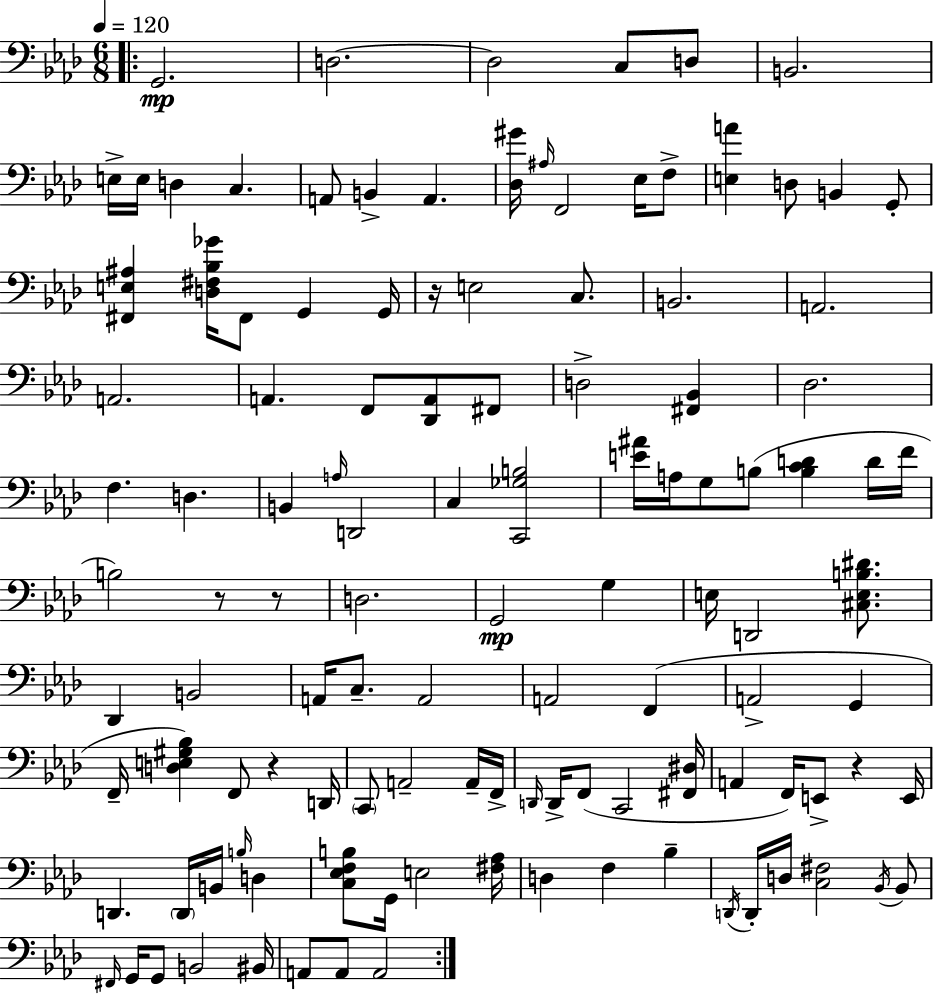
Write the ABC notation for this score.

X:1
T:
M:6/8
L:1/8
Q:1/4=120
K:Fm clef=bass
|: !mp!G,,6 | =D,6- | =D,4 C, =D, | =B,,6 |
!accent!=E,/2 =E,/2 =D,2 C,3 | =A,, !accent!=B,,2 =A,,3 | [D,^G]/2 {^A,/2} F,,4 E,/2 !accent!F, | [=E,=A]2 =D, =B,,2 .G,, |
[^F,,=E,^A,]2 [=D,^F,B,_G]/2 ^F,, =G,,2 =G,,/2 | z/2 =E,4 C,3/2 | =B,,6 | =A,,6 |
=A,,6 | =A,,3 F,, [D,,=A,,] ^F,, | !accent!=D,4 [^F,,B,,]2 | D,6 |
F,3 =D,3 | =B,,2 {=A,/2} =D,,4 | C,2 [C,,_G,=B,]4 | [=E^A]/2 =A,/2 G, (=B, [=B,C=D]2 =D/2 F/2 |
=B,4) z z | =D,6 | !mp!G,,4 G,2 | =E,/2 =D,,4 [^C,=E,=B,^D]3/2 |
D,,2 =B,,4 | =A,,/2 !tenuto!C,3/2 =A,,4 | =A,,4 (F,,2 | !accent!=A,,4 G,,2 |
!tenuto!F,,/2 [=D,=E,^G,B,]2) F,, z2 =D,,/2 | C,, !tenuto!=A,,4 !tenuto!=A,,/2 !accent!F,,/2 | {=D,,/2} !accent!=D,,/2 (F,, C,,4 [^F,,^D,]/2 | =A,,2 F,,/2) !accent!=E,, z2 =E,,/2 |
=D,,3 =D,,/2 =B,,/2 {=B,/2} =D,2 | [C,E,F,=B,] G,,/2 =E,4 [^F,A,]/2 | =D,2 F,2 !tenuto!B,2 | {/=D,,/2} .=D,,/2 =D,/2 [C,^F,]4 {/B,,/2} B,, |
{^F,,/2} G,,/2 G,, =B,,4 ^B,,/2 | =A,, =A,, =A,,4 :|